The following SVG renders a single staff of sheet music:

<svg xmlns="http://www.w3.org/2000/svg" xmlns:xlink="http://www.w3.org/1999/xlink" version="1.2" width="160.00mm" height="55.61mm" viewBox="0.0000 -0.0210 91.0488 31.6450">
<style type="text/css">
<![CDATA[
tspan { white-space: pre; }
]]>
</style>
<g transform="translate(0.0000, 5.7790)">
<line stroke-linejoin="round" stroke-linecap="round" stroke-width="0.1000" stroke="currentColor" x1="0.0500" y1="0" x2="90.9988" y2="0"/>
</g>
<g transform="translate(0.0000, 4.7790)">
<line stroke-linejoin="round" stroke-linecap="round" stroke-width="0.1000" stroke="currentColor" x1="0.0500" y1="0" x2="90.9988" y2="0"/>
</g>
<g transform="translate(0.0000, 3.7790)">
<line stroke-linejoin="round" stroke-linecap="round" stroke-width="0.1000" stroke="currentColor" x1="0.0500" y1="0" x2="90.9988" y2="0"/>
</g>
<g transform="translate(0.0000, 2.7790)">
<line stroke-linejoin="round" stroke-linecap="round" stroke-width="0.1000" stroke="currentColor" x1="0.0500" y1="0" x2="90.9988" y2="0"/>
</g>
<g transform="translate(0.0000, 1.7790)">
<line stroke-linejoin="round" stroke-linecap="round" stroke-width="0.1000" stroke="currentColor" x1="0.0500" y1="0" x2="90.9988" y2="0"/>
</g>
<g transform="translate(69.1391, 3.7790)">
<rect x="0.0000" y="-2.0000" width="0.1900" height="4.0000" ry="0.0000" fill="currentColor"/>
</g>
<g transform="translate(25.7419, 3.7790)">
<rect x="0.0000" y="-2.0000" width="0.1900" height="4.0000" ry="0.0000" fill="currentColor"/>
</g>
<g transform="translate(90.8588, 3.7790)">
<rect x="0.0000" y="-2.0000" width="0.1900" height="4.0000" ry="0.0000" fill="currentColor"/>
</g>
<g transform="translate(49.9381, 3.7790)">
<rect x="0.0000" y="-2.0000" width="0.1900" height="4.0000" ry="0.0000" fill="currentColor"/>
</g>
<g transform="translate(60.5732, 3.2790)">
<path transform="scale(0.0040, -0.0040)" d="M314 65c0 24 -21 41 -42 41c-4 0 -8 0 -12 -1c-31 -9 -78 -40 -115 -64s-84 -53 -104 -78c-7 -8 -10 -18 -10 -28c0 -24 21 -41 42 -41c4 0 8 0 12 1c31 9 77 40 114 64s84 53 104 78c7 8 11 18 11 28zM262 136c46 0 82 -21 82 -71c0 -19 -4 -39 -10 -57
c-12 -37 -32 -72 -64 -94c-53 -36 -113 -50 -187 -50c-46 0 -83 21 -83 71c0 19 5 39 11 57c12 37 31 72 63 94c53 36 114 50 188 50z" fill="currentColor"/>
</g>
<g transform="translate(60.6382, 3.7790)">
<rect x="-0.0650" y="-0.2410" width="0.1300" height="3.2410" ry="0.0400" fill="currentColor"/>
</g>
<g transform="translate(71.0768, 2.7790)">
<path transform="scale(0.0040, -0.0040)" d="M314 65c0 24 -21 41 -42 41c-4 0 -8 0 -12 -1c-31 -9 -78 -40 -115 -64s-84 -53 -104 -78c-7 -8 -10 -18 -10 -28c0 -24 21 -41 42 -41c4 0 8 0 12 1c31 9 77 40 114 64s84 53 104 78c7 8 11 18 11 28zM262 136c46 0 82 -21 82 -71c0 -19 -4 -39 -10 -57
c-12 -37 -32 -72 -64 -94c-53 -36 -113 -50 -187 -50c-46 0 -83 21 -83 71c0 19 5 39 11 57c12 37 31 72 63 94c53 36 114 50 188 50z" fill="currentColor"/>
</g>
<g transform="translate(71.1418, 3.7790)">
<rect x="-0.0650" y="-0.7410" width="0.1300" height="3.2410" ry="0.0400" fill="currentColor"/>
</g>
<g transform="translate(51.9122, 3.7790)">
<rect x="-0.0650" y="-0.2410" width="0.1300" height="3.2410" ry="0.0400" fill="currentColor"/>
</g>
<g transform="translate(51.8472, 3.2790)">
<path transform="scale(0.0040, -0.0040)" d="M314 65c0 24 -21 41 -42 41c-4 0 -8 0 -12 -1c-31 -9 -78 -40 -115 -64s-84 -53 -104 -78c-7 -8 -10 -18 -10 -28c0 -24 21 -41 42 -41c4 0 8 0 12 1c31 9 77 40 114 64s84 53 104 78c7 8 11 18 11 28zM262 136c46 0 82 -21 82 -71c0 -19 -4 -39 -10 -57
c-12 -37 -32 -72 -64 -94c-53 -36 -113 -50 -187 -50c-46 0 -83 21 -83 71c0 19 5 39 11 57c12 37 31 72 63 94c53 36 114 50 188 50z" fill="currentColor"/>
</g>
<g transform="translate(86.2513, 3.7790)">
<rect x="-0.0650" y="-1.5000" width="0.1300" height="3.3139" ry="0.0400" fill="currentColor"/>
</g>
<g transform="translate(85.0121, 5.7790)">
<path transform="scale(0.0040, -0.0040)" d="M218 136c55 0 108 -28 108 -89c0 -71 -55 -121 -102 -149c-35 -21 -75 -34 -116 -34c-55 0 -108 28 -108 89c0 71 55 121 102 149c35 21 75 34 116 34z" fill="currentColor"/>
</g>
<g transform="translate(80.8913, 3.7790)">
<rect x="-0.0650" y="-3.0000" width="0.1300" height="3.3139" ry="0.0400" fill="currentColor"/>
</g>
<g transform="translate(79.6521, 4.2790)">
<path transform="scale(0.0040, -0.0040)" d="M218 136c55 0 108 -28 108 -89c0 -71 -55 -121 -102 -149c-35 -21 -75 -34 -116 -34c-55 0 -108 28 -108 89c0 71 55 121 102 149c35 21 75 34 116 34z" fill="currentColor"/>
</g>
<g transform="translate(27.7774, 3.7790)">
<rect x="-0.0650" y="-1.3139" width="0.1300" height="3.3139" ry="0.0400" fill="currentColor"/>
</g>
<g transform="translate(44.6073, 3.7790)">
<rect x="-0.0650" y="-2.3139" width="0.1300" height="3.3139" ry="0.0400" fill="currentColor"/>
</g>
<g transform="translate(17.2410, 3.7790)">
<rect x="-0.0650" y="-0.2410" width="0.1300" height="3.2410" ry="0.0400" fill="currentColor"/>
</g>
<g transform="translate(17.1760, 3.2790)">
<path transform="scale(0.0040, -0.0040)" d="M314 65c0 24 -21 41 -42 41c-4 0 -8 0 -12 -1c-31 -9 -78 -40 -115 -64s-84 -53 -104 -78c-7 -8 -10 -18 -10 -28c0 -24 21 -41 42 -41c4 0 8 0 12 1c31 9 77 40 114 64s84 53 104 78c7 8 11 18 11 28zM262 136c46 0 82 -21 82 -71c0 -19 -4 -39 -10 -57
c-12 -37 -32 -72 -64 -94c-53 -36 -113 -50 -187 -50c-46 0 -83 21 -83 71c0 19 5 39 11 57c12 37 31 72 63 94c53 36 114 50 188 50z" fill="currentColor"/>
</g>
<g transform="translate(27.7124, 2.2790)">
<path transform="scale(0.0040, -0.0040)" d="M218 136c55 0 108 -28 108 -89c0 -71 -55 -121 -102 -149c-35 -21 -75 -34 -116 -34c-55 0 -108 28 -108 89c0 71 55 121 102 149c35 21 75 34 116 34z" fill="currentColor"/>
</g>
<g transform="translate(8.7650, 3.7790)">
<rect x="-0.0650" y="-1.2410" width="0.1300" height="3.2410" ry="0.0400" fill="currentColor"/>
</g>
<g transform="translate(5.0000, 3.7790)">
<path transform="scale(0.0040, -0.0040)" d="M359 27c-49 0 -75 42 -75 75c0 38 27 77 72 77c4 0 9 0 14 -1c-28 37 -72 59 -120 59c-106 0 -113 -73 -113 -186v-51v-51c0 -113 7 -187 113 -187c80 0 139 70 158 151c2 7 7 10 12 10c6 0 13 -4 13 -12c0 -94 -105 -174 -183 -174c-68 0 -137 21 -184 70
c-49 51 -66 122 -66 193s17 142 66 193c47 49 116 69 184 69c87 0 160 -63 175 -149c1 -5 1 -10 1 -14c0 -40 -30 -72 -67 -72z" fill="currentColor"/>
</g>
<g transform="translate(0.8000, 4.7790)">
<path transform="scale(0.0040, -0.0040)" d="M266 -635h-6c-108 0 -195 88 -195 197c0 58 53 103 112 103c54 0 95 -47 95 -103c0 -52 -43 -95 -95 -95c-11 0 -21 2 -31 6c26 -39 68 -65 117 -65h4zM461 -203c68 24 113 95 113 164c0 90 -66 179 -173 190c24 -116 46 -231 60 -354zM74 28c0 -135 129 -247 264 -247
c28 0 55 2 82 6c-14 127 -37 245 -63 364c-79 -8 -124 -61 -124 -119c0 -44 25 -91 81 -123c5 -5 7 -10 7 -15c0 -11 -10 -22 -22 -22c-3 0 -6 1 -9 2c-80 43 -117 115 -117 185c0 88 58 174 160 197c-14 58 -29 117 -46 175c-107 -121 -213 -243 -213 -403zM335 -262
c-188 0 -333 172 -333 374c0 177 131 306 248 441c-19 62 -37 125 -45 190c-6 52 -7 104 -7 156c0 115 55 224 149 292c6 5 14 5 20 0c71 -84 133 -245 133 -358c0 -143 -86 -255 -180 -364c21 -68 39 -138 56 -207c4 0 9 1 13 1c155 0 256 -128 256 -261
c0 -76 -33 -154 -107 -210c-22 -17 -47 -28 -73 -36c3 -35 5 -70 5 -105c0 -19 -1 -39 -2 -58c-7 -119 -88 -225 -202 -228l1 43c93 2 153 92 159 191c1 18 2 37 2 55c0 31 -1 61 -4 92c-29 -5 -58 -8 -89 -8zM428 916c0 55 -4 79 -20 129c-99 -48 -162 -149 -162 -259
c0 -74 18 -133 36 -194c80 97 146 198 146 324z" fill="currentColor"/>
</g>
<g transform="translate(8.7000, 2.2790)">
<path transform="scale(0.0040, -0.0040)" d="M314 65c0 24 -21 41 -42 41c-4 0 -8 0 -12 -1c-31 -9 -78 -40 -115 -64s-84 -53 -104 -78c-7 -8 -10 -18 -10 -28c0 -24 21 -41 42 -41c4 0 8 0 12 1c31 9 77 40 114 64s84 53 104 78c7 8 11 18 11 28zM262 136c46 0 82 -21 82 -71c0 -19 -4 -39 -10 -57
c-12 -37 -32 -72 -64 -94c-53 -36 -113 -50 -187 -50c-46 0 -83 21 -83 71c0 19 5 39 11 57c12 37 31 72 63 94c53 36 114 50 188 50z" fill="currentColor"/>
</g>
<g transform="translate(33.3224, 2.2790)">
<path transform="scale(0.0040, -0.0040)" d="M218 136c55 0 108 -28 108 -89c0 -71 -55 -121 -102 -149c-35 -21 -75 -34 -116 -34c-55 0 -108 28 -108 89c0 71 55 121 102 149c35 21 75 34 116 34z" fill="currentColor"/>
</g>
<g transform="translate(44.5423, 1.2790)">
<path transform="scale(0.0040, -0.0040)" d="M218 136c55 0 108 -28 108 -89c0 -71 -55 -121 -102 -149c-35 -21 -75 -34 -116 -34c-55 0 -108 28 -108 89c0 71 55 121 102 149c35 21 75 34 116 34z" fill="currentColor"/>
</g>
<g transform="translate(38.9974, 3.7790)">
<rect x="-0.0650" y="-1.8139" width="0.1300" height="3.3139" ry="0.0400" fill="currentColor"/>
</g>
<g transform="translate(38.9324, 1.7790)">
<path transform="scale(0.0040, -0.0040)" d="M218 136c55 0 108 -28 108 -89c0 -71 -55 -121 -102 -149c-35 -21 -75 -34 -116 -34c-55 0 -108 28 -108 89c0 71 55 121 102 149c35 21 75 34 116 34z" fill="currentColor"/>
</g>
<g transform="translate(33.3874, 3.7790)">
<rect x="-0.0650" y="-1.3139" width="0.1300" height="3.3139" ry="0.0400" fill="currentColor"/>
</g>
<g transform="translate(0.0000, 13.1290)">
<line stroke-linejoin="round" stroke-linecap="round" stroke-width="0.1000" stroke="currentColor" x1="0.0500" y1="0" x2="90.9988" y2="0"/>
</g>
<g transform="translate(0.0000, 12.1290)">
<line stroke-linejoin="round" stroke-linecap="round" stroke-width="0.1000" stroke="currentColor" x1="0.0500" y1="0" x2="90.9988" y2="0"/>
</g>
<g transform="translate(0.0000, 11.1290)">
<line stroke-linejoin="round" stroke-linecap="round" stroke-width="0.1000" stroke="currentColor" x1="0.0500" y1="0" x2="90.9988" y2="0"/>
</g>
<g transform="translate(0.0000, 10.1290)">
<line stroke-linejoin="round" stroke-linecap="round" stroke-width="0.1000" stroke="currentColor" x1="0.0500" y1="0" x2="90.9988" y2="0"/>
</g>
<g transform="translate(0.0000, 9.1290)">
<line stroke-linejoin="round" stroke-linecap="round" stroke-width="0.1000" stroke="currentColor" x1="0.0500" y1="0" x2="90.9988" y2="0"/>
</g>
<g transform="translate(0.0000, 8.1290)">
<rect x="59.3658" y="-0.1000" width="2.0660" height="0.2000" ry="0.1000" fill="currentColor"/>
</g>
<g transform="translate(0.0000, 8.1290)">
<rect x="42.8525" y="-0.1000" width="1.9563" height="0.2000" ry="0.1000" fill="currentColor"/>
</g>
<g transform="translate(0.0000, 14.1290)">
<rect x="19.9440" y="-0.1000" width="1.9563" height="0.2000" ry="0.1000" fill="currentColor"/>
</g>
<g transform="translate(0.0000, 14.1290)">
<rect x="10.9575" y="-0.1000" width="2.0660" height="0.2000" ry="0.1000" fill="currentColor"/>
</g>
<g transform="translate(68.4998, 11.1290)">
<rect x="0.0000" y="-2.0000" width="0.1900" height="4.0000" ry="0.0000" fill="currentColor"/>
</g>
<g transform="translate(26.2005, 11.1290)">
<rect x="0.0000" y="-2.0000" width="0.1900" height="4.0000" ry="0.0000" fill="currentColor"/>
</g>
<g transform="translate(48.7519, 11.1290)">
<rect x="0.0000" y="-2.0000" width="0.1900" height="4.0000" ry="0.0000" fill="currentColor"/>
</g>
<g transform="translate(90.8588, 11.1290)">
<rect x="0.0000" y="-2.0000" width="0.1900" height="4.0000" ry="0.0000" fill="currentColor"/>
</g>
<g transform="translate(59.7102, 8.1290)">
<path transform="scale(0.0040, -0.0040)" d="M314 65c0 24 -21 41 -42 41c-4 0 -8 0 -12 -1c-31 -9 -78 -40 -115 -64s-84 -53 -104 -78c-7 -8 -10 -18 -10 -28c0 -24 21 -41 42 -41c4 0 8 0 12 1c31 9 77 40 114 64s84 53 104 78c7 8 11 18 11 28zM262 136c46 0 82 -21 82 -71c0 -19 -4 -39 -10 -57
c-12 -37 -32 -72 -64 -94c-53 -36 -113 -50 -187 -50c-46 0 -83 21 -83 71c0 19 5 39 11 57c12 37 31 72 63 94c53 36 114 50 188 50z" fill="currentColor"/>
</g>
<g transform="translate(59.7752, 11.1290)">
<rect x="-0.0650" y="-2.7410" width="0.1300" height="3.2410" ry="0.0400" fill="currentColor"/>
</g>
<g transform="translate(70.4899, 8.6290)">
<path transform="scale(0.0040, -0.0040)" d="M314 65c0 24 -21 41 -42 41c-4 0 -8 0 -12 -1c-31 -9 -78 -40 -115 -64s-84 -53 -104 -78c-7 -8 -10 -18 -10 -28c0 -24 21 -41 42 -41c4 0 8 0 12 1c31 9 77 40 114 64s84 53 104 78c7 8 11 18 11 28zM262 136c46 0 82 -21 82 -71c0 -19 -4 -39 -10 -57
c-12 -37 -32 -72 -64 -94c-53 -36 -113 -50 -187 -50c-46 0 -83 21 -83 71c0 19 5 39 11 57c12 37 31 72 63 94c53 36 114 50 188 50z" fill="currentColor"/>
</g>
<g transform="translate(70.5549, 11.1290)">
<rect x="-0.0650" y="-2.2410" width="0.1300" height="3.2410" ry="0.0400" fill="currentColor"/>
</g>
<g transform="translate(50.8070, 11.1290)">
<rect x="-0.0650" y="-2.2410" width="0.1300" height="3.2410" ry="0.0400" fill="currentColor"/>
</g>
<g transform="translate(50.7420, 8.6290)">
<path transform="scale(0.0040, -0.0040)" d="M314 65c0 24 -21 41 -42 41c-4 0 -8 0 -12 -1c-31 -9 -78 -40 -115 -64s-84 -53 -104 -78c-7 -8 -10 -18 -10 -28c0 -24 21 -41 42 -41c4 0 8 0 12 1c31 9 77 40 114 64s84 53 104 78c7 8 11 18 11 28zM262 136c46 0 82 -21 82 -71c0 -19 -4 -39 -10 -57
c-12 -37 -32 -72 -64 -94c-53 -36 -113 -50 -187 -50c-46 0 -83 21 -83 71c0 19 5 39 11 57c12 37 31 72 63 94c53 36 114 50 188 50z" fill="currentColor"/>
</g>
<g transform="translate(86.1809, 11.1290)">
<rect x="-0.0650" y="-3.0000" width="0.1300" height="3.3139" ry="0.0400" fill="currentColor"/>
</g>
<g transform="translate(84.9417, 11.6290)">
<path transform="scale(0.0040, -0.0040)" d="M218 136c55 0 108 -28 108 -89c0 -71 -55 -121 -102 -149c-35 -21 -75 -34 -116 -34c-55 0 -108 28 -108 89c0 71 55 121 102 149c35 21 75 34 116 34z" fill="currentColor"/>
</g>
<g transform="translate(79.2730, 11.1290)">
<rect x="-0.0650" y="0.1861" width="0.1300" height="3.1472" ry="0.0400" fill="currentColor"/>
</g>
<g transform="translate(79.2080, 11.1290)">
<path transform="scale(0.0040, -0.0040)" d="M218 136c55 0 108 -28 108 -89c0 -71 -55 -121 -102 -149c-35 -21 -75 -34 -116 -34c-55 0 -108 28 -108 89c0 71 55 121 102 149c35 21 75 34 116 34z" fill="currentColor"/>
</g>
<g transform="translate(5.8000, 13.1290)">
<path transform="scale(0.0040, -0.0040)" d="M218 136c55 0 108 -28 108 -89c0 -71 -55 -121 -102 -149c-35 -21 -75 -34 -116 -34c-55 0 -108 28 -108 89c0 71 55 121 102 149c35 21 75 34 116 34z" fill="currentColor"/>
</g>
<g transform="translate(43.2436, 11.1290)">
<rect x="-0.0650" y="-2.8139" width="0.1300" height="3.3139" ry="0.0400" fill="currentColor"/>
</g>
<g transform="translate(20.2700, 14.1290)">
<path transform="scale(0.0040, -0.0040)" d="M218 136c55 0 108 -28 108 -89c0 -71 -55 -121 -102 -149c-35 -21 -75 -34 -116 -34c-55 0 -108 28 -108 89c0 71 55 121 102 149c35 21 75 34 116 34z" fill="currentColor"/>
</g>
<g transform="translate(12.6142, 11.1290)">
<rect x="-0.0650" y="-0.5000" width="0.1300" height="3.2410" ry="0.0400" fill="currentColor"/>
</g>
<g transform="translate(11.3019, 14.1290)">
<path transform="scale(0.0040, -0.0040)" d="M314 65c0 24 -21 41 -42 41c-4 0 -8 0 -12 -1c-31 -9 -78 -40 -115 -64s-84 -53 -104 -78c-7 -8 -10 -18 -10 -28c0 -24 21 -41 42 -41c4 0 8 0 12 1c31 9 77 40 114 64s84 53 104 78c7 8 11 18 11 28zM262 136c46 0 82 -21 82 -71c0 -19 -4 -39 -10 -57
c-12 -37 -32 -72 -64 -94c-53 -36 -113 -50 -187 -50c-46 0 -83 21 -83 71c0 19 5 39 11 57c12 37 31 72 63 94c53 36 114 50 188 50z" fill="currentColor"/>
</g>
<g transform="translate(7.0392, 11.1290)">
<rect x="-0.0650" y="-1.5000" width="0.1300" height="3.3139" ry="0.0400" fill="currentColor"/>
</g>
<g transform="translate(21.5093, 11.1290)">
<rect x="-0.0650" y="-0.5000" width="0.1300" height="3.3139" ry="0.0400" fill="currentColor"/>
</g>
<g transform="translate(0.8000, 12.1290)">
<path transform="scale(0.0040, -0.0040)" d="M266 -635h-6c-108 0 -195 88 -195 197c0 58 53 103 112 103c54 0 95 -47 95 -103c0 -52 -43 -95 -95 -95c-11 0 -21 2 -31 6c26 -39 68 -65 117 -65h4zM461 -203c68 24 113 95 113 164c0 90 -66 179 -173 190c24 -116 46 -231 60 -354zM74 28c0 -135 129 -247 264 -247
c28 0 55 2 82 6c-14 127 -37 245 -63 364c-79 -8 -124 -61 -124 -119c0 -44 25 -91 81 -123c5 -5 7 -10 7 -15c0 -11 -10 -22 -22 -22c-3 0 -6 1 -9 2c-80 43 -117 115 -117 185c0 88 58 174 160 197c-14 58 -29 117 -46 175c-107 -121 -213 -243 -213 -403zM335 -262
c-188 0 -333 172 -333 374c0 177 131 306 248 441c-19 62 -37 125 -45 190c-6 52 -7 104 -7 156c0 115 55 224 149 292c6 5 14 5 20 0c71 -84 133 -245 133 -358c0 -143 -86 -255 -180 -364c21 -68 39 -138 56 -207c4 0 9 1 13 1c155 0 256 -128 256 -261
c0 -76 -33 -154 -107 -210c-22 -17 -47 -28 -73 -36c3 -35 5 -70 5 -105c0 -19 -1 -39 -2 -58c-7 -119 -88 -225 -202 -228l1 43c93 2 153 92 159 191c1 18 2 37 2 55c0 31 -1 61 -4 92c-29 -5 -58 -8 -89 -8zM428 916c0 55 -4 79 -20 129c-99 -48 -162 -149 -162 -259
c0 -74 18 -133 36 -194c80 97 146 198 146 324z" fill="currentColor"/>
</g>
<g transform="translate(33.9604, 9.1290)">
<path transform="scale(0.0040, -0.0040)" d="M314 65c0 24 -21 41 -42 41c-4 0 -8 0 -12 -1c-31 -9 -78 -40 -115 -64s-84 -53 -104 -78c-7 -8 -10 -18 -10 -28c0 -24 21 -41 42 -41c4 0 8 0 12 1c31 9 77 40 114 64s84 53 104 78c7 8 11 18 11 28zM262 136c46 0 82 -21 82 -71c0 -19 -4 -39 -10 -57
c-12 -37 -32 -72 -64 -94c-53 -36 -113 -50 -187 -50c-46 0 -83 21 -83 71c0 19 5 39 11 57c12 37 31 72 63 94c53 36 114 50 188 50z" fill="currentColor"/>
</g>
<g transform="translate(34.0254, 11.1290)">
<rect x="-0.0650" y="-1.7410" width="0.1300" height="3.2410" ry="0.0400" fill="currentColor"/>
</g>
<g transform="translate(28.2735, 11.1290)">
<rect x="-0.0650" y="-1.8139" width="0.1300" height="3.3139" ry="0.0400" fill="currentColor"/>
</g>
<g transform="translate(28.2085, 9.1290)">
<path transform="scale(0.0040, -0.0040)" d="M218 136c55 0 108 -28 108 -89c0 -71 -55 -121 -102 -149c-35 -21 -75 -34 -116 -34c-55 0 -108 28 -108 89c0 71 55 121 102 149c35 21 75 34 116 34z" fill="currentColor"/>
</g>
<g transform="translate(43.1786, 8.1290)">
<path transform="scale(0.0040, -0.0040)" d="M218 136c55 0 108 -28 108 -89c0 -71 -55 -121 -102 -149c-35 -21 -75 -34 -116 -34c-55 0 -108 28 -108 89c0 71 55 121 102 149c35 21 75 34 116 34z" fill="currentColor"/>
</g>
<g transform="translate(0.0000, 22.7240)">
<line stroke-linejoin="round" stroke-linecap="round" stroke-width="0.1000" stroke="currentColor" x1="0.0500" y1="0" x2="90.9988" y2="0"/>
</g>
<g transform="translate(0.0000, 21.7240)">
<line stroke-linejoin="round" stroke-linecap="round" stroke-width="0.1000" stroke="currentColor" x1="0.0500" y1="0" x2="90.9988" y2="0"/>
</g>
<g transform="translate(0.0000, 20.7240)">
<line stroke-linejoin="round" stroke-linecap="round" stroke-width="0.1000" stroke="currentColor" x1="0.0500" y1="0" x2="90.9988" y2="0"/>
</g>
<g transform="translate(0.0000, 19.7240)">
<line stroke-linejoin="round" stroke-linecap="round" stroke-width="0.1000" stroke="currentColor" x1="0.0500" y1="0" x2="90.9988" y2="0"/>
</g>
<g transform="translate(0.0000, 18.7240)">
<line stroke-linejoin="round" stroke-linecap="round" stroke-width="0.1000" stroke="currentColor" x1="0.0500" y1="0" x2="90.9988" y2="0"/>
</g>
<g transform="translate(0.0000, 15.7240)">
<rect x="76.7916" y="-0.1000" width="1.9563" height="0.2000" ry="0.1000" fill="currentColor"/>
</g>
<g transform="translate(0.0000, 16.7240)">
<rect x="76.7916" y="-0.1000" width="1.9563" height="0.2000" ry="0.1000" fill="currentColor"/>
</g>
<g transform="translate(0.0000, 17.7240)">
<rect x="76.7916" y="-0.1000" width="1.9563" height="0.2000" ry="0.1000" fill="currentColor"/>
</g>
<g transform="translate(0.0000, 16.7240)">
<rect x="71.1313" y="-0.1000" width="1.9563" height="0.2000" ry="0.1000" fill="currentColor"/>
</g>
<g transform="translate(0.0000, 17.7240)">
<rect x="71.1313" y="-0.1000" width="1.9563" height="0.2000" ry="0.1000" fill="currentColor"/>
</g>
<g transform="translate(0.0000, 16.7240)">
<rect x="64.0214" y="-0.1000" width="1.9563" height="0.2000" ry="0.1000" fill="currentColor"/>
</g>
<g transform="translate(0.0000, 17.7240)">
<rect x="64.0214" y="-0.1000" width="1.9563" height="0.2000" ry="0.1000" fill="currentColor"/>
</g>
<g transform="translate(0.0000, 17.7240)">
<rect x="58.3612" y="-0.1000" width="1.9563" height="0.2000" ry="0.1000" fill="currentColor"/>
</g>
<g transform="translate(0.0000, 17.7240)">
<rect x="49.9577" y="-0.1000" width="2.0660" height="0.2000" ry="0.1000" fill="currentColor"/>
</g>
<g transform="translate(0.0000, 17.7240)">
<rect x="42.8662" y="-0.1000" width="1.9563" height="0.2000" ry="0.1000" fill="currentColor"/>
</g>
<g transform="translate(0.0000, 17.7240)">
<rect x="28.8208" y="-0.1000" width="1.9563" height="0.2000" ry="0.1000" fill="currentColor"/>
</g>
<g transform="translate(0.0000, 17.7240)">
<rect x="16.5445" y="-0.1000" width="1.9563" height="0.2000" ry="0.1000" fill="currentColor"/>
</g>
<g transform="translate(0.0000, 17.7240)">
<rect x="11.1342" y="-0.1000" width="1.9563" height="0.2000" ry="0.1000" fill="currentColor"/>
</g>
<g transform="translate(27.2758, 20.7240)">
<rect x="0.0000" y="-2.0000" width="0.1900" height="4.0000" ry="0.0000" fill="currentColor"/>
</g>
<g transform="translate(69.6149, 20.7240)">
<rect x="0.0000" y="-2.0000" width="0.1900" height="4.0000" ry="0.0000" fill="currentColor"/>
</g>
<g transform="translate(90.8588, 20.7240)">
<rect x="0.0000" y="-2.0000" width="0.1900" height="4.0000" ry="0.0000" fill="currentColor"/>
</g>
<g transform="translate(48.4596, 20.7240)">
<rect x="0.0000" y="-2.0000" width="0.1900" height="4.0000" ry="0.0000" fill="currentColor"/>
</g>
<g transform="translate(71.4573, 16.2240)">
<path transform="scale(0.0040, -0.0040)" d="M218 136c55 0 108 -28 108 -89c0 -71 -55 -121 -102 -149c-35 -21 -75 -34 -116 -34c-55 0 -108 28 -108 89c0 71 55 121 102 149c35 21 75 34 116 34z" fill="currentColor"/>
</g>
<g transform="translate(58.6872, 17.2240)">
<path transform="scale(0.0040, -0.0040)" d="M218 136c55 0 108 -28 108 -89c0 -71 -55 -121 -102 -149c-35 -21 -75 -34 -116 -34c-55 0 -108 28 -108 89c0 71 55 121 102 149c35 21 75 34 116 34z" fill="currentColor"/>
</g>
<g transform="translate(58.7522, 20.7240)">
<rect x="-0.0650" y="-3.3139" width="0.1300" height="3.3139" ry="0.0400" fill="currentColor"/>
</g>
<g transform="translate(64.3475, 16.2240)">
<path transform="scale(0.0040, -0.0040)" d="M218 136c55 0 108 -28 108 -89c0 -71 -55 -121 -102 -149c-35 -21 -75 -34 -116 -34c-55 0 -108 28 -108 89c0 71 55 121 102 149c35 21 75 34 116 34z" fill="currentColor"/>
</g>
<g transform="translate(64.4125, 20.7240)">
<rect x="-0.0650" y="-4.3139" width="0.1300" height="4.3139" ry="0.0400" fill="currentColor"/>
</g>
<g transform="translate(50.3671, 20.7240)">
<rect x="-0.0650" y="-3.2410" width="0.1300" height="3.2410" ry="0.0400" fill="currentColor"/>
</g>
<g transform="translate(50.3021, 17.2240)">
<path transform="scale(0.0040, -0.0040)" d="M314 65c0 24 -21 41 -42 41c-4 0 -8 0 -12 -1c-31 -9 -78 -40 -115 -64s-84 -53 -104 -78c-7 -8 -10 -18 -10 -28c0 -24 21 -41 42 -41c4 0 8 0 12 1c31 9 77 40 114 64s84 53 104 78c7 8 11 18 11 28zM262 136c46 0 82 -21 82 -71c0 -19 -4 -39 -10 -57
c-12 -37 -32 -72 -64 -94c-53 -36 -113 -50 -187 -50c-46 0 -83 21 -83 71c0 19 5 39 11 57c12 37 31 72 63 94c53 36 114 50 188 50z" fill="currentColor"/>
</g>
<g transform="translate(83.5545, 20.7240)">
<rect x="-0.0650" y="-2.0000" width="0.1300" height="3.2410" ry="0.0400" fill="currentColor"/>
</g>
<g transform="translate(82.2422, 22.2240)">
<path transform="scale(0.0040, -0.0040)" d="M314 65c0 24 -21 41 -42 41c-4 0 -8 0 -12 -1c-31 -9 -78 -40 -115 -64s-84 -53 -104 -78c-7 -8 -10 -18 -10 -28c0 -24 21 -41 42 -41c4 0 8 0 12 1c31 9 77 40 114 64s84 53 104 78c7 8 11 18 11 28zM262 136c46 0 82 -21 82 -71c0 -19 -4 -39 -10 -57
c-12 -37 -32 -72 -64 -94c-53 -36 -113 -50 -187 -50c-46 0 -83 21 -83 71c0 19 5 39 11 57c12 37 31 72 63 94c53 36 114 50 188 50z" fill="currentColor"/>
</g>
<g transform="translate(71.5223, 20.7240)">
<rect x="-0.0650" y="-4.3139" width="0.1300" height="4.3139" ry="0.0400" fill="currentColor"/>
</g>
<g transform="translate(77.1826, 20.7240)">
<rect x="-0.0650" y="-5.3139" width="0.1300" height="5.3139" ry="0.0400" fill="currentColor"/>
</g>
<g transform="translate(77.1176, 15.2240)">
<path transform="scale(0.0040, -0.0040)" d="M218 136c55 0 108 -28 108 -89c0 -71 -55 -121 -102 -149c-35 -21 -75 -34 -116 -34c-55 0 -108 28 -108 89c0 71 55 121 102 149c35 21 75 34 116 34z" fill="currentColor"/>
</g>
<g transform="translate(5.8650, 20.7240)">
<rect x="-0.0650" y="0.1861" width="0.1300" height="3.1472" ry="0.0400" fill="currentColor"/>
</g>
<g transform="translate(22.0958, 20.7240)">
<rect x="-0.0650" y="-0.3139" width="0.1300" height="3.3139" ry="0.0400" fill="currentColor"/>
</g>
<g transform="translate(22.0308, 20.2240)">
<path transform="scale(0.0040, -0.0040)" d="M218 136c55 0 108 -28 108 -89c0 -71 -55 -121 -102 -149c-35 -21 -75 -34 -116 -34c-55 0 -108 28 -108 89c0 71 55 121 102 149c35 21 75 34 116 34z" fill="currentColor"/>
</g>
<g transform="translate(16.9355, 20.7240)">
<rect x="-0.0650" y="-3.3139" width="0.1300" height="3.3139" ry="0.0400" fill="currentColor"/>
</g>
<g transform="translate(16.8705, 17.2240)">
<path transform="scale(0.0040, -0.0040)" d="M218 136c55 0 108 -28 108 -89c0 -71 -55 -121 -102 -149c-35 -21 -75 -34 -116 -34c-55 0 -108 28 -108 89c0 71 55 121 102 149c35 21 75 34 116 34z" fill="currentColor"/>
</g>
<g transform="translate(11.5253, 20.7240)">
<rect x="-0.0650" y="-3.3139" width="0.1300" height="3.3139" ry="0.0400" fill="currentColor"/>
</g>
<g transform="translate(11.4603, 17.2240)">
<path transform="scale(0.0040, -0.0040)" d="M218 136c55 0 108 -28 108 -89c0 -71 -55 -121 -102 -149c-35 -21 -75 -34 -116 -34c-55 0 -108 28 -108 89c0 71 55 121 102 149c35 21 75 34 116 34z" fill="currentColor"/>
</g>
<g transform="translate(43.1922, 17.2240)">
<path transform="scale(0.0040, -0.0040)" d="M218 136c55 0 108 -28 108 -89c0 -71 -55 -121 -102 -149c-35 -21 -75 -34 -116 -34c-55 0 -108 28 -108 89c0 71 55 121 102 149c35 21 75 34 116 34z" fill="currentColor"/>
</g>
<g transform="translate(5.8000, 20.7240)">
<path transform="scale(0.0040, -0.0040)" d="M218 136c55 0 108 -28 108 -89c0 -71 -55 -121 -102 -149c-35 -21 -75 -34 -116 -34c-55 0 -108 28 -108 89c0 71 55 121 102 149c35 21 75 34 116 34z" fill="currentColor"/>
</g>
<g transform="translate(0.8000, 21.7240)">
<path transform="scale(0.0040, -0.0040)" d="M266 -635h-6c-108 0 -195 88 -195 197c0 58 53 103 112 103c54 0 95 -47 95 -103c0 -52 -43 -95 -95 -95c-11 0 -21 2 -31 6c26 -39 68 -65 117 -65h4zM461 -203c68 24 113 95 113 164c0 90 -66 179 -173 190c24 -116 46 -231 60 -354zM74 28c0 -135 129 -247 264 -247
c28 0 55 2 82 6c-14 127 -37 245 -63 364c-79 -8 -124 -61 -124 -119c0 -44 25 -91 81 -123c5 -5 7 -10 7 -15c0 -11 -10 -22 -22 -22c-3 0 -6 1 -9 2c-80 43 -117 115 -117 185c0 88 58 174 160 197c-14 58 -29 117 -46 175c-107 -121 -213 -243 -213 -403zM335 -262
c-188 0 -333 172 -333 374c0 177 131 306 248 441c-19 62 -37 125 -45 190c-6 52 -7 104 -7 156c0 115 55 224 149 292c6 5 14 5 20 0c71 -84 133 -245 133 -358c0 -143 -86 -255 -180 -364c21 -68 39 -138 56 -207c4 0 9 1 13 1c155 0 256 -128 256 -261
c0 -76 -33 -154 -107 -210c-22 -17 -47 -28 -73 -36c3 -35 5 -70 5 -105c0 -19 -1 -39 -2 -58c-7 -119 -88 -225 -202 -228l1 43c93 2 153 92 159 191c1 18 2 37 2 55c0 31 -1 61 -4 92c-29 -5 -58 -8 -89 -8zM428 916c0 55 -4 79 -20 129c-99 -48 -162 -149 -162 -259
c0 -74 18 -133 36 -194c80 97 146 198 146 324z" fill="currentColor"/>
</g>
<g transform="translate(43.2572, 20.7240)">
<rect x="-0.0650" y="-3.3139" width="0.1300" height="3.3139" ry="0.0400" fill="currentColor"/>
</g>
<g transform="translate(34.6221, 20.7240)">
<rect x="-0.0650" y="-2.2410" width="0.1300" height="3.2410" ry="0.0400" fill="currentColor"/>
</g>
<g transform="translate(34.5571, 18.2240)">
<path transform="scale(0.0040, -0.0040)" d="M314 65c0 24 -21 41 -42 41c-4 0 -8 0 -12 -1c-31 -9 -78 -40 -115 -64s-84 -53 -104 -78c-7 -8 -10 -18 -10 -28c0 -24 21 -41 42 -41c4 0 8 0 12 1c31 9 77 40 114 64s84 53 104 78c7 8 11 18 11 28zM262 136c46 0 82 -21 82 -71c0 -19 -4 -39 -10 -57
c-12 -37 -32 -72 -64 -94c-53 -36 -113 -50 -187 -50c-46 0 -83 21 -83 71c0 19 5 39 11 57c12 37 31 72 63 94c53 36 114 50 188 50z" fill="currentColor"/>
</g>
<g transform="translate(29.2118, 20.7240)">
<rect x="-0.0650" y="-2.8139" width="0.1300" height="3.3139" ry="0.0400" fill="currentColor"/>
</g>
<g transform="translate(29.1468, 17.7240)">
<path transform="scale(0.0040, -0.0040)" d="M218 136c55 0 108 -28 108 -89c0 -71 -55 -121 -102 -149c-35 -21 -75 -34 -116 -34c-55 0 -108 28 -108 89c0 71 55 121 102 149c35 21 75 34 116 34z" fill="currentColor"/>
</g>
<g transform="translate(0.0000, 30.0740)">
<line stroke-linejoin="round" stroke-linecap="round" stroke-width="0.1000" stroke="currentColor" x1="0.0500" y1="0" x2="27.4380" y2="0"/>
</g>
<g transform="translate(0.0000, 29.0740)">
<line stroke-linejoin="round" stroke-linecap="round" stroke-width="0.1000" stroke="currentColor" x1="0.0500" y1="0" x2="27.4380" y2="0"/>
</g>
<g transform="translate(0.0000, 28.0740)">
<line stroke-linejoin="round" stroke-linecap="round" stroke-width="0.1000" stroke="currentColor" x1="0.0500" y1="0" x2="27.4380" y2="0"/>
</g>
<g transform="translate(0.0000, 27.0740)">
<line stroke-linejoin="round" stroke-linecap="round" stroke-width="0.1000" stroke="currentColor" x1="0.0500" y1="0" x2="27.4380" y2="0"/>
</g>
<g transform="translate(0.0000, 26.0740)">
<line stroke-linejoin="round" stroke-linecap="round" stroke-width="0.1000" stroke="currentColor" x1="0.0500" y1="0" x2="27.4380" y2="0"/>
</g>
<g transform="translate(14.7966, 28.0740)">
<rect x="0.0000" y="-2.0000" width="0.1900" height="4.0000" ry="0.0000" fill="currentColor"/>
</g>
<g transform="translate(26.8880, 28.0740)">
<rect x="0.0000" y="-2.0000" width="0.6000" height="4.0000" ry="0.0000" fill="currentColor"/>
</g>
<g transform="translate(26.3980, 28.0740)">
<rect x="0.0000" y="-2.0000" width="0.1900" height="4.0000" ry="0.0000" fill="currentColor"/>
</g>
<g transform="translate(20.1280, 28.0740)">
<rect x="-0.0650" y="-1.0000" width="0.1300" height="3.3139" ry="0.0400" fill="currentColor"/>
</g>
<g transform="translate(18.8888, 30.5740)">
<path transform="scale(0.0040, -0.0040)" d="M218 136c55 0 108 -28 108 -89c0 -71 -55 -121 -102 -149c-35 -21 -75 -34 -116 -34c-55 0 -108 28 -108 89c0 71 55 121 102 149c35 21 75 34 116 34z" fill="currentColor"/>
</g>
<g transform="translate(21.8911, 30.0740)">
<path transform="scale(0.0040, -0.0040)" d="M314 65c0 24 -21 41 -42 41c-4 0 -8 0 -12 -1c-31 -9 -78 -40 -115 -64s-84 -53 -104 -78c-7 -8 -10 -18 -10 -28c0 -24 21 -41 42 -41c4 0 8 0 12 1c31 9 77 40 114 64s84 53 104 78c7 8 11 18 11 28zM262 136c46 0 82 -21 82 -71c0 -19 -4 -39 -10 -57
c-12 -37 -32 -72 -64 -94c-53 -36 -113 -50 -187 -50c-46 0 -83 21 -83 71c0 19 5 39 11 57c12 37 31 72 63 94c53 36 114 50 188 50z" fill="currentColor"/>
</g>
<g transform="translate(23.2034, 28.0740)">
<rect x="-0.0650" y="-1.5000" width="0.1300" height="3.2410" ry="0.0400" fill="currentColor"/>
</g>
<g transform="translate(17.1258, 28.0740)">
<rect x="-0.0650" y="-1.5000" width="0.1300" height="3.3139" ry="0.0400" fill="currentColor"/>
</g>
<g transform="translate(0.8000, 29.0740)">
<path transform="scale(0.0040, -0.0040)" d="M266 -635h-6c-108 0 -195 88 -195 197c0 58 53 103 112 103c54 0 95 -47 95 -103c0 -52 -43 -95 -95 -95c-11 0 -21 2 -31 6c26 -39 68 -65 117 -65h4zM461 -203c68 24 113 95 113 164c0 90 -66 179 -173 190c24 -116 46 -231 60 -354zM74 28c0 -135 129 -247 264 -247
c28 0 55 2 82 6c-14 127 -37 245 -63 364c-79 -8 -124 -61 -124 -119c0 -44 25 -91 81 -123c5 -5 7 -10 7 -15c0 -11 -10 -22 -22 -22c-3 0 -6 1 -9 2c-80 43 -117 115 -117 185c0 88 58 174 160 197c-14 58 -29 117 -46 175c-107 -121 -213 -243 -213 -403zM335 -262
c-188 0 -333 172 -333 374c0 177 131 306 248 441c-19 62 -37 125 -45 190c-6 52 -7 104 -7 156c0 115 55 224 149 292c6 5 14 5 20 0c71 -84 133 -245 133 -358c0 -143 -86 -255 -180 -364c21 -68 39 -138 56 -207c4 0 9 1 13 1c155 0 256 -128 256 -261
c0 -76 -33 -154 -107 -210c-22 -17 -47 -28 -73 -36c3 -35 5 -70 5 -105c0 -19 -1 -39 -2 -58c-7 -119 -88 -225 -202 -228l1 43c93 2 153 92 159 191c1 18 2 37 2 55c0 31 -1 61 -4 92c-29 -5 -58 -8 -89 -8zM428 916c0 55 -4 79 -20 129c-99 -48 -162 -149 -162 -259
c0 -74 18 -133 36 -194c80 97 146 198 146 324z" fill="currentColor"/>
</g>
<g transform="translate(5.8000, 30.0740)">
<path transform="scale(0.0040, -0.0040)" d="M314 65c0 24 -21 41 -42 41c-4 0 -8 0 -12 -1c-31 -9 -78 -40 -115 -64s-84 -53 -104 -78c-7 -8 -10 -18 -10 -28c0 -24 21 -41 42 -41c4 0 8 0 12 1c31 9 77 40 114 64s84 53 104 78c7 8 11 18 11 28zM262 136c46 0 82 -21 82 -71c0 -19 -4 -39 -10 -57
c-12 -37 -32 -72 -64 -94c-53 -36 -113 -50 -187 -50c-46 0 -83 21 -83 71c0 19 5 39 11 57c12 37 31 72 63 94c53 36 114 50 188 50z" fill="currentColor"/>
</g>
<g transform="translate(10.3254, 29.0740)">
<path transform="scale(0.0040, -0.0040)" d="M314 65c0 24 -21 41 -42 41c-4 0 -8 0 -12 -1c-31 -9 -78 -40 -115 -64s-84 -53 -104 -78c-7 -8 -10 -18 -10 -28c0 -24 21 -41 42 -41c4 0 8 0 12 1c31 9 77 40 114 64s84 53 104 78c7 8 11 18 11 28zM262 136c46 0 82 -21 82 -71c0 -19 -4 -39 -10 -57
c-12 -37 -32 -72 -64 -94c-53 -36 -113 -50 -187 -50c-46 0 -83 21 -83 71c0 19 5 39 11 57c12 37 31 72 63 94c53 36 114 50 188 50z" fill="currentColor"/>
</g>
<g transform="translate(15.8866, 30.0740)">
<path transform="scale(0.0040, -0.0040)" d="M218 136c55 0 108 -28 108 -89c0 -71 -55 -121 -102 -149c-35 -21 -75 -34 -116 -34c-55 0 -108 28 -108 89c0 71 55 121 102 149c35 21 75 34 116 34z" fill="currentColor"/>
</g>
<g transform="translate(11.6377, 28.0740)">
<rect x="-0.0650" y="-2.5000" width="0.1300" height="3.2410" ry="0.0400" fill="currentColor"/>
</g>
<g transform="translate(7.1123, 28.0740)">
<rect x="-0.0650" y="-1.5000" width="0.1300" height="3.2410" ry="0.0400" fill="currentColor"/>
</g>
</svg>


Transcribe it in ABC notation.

X:1
T:
M:C
L:1/8
K:C
e4 c4 | e2 e2 f2 g2 | c4 c4 | d4 A2 E2 |
E2 C4 C2 | f2 f4 a2 | g4 a4 | g4 B2 A2 |
B2 b2 b2 c2 | a2 g4 b2 | b4 b2 d'2 | d'2 f'2 F4 |
E4 G4 | E2 D2 E4 |]